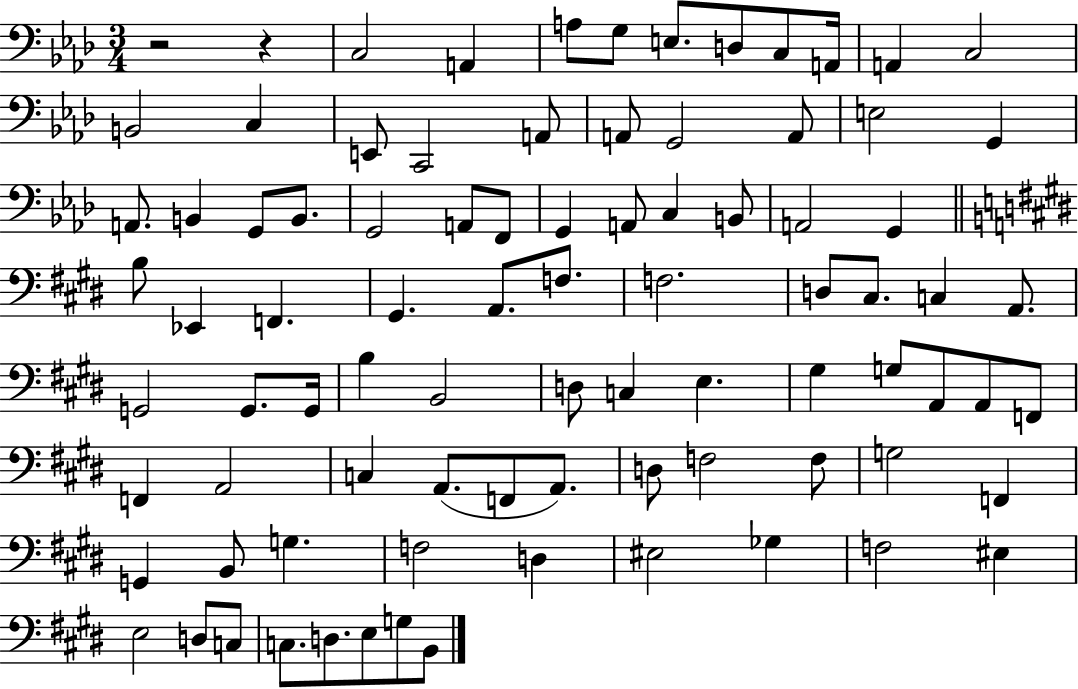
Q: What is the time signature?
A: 3/4